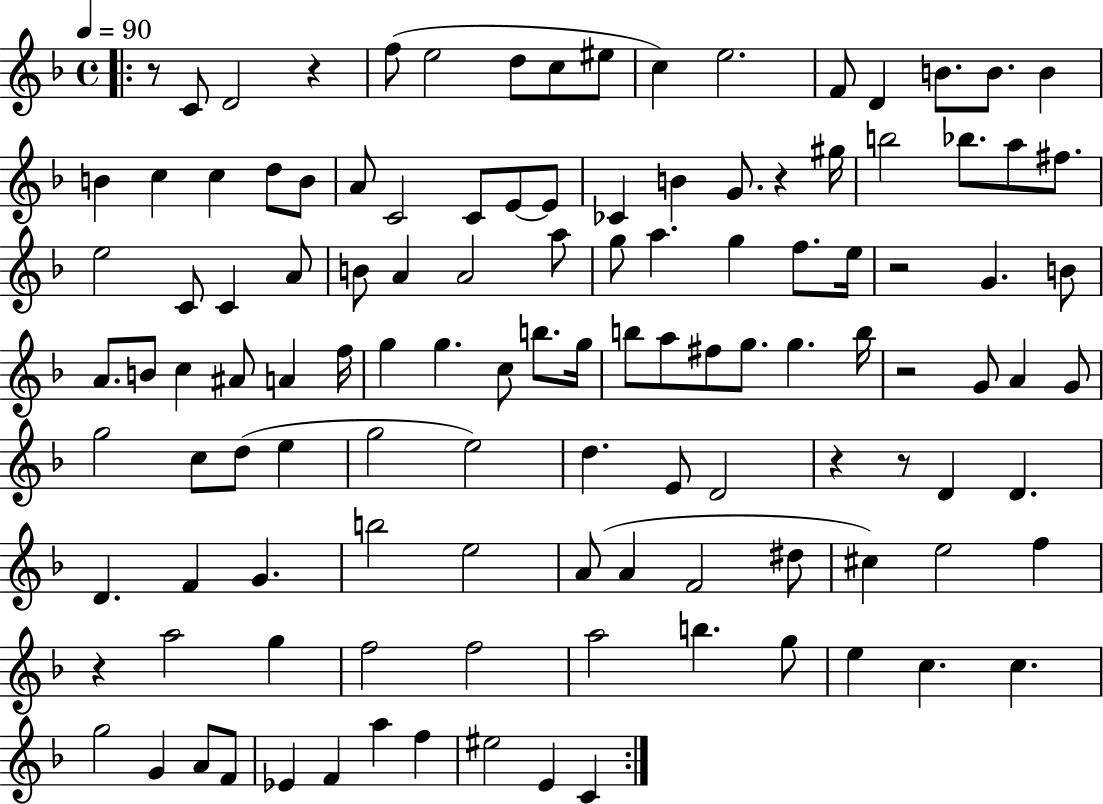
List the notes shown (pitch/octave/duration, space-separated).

R/e C4/e D4/h R/q F5/e E5/h D5/e C5/e E#5/e C5/q E5/h. F4/e D4/q B4/e. B4/e. B4/q B4/q C5/q C5/q D5/e B4/e A4/e C4/h C4/e E4/e E4/e Cb4/q B4/q G4/e. R/q G#5/s B5/h Bb5/e. A5/e F#5/e. E5/h C4/e C4/q A4/e B4/e A4/q A4/h A5/e G5/e A5/q. G5/q F5/e. E5/s R/h G4/q. B4/e A4/e. B4/e C5/q A#4/e A4/q F5/s G5/q G5/q. C5/e B5/e. G5/s B5/e A5/e F#5/e G5/e. G5/q. B5/s R/h G4/e A4/q G4/e G5/h C5/e D5/e E5/q G5/h E5/h D5/q. E4/e D4/h R/q R/e D4/q D4/q. D4/q. F4/q G4/q. B5/h E5/h A4/e A4/q F4/h D#5/e C#5/q E5/h F5/q R/q A5/h G5/q F5/h F5/h A5/h B5/q. G5/e E5/q C5/q. C5/q. G5/h G4/q A4/e F4/e Eb4/q F4/q A5/q F5/q E#5/h E4/q C4/q